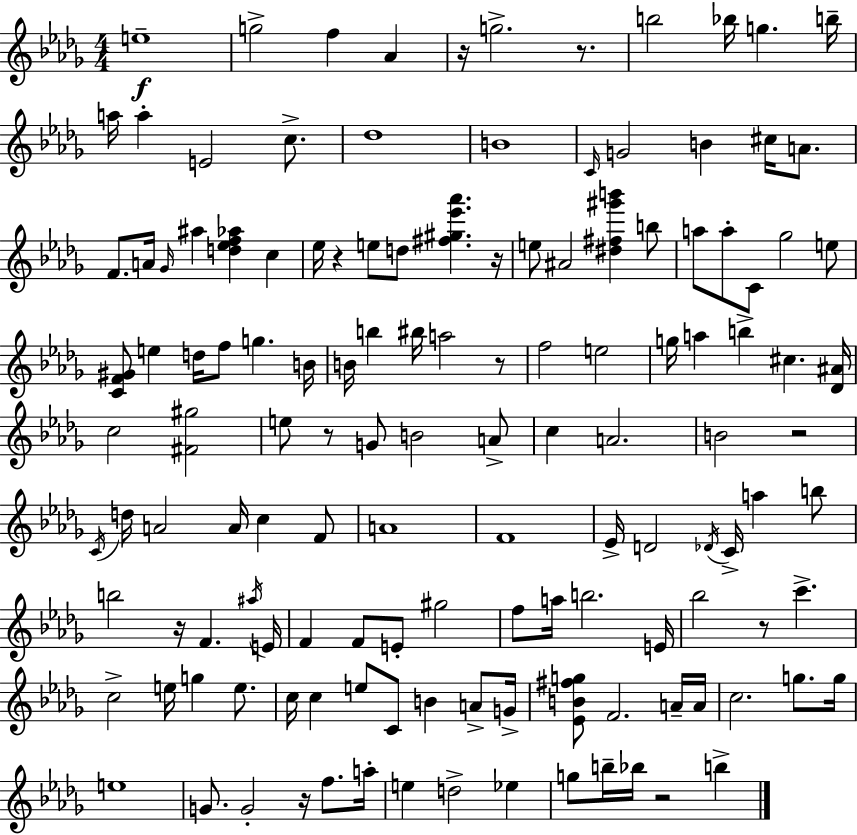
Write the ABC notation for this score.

X:1
T:
M:4/4
L:1/8
K:Bbm
!f!!tenuto!=e8 | !accent!=g4 f2 A2 | z/2 !accent!=g6 z3/2 | =b4 _b/2 =g3 !tenuto!=b/2 |
=a/2 .=a2 =E4 !accent!c3/2 | d8 | =B8 | {C/2} =G4 =B2 ^c/2 =A3/2 |
F3/2 =A/2 {G/2} ^a2 [=def_a]2 c2 | e/2 z2 =e =d [^f^g_e'a']3 z/2 | =e ^A4 [^d^f^g'=b']2 =b | =a .=a C g4 =e |
[CF^G] =e2 =d/2 f =g3 =B/2 | =B/2 =b2 ^b/2 =a4 z | f4 =e4 | =g/2 =a2 !accent!=b2 ^c3 [D^A]/2 |
c4 [^F^g]4 | =e z =G =B4 !accent!=A | c2 =A6 | =B4 z4 |
{/C/2} =d/2 =A4 =A/2 c2 F | =A8 | F8 | !accent!E/2 =D4 {/_D/2} !accent!C/2 =a2 =b |
=b4 z/2 F3 {/^a/2} =E/2 | F2 F .=E ^g4 | f =a/2 =b6 =E/2 | b4 z !accent!c'3 |
!accent!c4 =e/2 =g2 =e3/2 | c/2 c2 =e C =B2 !accent!=A !accent!=G/2 | [E=B^f=g] =F6 !tenuto!=A/2 =A/2 | c6 =g3/2 =g/2 |
=e8 | =G3/2 .=G4 z/2 f3/2 .=a/2 | =e2 !accent!=d4 _e2 | =g !tenuto!=b/2 _b/2 z4 !accent!=b2 |]